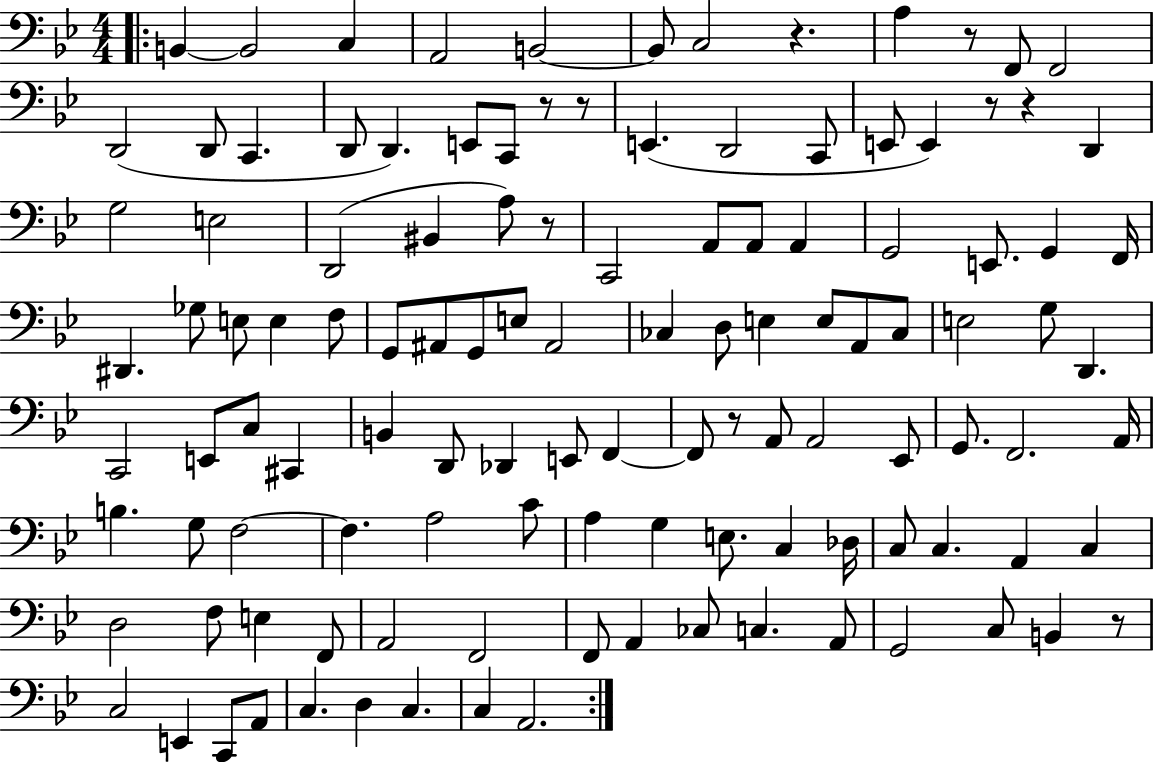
B2/q B2/h C3/q A2/h B2/h B2/e C3/h R/q. A3/q R/e F2/e F2/h D2/h D2/e C2/q. D2/e D2/q. E2/e C2/e R/e R/e E2/q. D2/h C2/e E2/e E2/q R/e R/q D2/q G3/h E3/h D2/h B#2/q A3/e R/e C2/h A2/e A2/e A2/q G2/h E2/e. G2/q F2/s D#2/q. Gb3/e E3/e E3/q F3/e G2/e A#2/e G2/e E3/e A#2/h Cb3/q D3/e E3/q E3/e A2/e Cb3/e E3/h G3/e D2/q. C2/h E2/e C3/e C#2/q B2/q D2/e Db2/q E2/e F2/q F2/e R/e A2/e A2/h Eb2/e G2/e. F2/h. A2/s B3/q. G3/e F3/h F3/q. A3/h C4/e A3/q G3/q E3/e. C3/q Db3/s C3/e C3/q. A2/q C3/q D3/h F3/e E3/q F2/e A2/h F2/h F2/e A2/q Cb3/e C3/q. A2/e G2/h C3/e B2/q R/e C3/h E2/q C2/e A2/e C3/q. D3/q C3/q. C3/q A2/h.